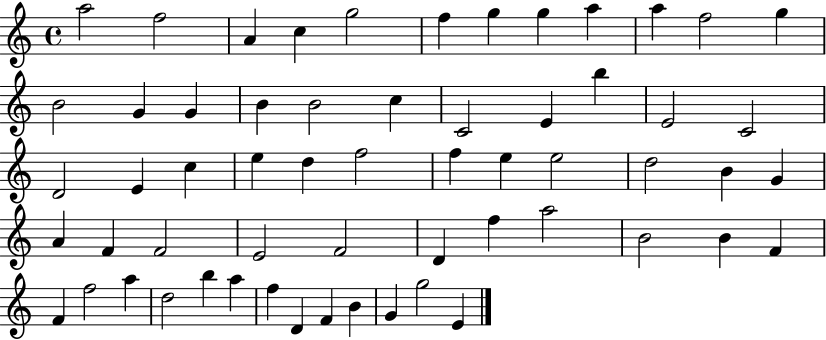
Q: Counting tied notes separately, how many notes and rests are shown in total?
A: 59